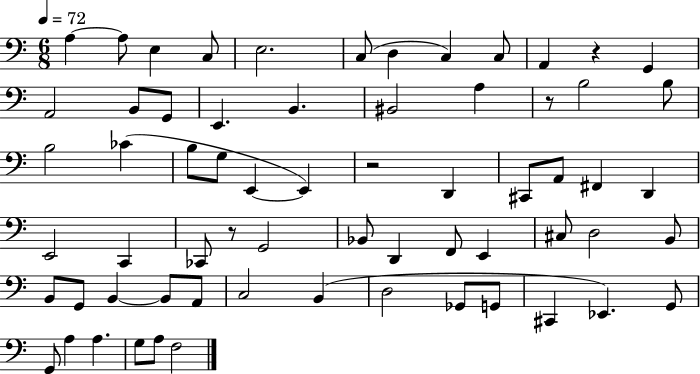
{
  \clef bass
  \numericTimeSignature
  \time 6/8
  \key c \major
  \tempo 4 = 72
  a4~ a8 e4 c8 | e2. | c8( d4 c4) c8 | a,4 r4 g,4 | \break a,2 b,8 g,8 | e,4. b,4. | bis,2 a4 | r8 b2 b8 | \break b2 ces'4( | b8 g8 e,4~ e,4) | r2 d,4 | cis,8 a,8 fis,4 d,4 | \break e,2 c,4 | ces,8 r8 g,2 | bes,8 d,4 f,8 e,4 | cis8 d2 b,8 | \break b,8 g,8 b,4~ b,8 a,8 | c2 b,4( | d2 ges,8 g,8 | cis,4 ees,4.) g,8 | \break g,8 a4 a4. | g8 a8 f2 | \bar "|."
}